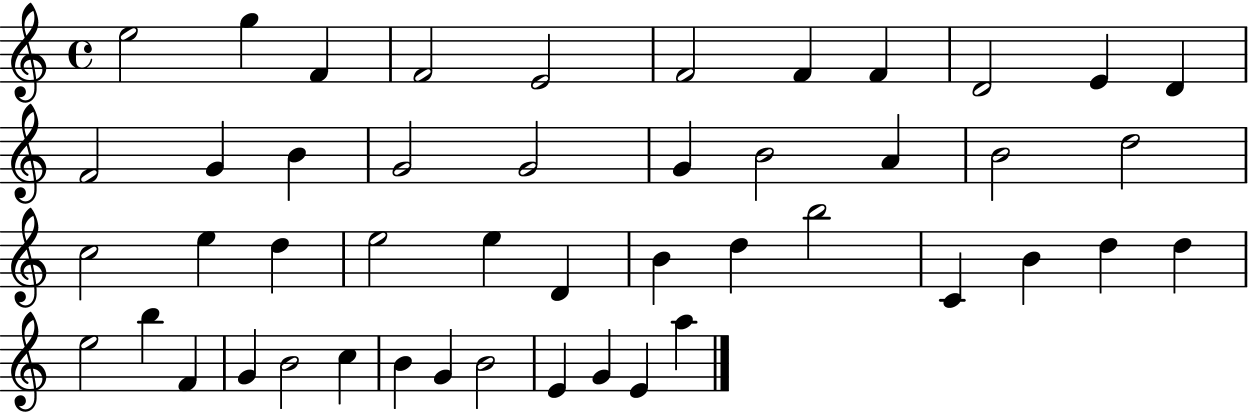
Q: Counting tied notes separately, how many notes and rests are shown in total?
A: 47